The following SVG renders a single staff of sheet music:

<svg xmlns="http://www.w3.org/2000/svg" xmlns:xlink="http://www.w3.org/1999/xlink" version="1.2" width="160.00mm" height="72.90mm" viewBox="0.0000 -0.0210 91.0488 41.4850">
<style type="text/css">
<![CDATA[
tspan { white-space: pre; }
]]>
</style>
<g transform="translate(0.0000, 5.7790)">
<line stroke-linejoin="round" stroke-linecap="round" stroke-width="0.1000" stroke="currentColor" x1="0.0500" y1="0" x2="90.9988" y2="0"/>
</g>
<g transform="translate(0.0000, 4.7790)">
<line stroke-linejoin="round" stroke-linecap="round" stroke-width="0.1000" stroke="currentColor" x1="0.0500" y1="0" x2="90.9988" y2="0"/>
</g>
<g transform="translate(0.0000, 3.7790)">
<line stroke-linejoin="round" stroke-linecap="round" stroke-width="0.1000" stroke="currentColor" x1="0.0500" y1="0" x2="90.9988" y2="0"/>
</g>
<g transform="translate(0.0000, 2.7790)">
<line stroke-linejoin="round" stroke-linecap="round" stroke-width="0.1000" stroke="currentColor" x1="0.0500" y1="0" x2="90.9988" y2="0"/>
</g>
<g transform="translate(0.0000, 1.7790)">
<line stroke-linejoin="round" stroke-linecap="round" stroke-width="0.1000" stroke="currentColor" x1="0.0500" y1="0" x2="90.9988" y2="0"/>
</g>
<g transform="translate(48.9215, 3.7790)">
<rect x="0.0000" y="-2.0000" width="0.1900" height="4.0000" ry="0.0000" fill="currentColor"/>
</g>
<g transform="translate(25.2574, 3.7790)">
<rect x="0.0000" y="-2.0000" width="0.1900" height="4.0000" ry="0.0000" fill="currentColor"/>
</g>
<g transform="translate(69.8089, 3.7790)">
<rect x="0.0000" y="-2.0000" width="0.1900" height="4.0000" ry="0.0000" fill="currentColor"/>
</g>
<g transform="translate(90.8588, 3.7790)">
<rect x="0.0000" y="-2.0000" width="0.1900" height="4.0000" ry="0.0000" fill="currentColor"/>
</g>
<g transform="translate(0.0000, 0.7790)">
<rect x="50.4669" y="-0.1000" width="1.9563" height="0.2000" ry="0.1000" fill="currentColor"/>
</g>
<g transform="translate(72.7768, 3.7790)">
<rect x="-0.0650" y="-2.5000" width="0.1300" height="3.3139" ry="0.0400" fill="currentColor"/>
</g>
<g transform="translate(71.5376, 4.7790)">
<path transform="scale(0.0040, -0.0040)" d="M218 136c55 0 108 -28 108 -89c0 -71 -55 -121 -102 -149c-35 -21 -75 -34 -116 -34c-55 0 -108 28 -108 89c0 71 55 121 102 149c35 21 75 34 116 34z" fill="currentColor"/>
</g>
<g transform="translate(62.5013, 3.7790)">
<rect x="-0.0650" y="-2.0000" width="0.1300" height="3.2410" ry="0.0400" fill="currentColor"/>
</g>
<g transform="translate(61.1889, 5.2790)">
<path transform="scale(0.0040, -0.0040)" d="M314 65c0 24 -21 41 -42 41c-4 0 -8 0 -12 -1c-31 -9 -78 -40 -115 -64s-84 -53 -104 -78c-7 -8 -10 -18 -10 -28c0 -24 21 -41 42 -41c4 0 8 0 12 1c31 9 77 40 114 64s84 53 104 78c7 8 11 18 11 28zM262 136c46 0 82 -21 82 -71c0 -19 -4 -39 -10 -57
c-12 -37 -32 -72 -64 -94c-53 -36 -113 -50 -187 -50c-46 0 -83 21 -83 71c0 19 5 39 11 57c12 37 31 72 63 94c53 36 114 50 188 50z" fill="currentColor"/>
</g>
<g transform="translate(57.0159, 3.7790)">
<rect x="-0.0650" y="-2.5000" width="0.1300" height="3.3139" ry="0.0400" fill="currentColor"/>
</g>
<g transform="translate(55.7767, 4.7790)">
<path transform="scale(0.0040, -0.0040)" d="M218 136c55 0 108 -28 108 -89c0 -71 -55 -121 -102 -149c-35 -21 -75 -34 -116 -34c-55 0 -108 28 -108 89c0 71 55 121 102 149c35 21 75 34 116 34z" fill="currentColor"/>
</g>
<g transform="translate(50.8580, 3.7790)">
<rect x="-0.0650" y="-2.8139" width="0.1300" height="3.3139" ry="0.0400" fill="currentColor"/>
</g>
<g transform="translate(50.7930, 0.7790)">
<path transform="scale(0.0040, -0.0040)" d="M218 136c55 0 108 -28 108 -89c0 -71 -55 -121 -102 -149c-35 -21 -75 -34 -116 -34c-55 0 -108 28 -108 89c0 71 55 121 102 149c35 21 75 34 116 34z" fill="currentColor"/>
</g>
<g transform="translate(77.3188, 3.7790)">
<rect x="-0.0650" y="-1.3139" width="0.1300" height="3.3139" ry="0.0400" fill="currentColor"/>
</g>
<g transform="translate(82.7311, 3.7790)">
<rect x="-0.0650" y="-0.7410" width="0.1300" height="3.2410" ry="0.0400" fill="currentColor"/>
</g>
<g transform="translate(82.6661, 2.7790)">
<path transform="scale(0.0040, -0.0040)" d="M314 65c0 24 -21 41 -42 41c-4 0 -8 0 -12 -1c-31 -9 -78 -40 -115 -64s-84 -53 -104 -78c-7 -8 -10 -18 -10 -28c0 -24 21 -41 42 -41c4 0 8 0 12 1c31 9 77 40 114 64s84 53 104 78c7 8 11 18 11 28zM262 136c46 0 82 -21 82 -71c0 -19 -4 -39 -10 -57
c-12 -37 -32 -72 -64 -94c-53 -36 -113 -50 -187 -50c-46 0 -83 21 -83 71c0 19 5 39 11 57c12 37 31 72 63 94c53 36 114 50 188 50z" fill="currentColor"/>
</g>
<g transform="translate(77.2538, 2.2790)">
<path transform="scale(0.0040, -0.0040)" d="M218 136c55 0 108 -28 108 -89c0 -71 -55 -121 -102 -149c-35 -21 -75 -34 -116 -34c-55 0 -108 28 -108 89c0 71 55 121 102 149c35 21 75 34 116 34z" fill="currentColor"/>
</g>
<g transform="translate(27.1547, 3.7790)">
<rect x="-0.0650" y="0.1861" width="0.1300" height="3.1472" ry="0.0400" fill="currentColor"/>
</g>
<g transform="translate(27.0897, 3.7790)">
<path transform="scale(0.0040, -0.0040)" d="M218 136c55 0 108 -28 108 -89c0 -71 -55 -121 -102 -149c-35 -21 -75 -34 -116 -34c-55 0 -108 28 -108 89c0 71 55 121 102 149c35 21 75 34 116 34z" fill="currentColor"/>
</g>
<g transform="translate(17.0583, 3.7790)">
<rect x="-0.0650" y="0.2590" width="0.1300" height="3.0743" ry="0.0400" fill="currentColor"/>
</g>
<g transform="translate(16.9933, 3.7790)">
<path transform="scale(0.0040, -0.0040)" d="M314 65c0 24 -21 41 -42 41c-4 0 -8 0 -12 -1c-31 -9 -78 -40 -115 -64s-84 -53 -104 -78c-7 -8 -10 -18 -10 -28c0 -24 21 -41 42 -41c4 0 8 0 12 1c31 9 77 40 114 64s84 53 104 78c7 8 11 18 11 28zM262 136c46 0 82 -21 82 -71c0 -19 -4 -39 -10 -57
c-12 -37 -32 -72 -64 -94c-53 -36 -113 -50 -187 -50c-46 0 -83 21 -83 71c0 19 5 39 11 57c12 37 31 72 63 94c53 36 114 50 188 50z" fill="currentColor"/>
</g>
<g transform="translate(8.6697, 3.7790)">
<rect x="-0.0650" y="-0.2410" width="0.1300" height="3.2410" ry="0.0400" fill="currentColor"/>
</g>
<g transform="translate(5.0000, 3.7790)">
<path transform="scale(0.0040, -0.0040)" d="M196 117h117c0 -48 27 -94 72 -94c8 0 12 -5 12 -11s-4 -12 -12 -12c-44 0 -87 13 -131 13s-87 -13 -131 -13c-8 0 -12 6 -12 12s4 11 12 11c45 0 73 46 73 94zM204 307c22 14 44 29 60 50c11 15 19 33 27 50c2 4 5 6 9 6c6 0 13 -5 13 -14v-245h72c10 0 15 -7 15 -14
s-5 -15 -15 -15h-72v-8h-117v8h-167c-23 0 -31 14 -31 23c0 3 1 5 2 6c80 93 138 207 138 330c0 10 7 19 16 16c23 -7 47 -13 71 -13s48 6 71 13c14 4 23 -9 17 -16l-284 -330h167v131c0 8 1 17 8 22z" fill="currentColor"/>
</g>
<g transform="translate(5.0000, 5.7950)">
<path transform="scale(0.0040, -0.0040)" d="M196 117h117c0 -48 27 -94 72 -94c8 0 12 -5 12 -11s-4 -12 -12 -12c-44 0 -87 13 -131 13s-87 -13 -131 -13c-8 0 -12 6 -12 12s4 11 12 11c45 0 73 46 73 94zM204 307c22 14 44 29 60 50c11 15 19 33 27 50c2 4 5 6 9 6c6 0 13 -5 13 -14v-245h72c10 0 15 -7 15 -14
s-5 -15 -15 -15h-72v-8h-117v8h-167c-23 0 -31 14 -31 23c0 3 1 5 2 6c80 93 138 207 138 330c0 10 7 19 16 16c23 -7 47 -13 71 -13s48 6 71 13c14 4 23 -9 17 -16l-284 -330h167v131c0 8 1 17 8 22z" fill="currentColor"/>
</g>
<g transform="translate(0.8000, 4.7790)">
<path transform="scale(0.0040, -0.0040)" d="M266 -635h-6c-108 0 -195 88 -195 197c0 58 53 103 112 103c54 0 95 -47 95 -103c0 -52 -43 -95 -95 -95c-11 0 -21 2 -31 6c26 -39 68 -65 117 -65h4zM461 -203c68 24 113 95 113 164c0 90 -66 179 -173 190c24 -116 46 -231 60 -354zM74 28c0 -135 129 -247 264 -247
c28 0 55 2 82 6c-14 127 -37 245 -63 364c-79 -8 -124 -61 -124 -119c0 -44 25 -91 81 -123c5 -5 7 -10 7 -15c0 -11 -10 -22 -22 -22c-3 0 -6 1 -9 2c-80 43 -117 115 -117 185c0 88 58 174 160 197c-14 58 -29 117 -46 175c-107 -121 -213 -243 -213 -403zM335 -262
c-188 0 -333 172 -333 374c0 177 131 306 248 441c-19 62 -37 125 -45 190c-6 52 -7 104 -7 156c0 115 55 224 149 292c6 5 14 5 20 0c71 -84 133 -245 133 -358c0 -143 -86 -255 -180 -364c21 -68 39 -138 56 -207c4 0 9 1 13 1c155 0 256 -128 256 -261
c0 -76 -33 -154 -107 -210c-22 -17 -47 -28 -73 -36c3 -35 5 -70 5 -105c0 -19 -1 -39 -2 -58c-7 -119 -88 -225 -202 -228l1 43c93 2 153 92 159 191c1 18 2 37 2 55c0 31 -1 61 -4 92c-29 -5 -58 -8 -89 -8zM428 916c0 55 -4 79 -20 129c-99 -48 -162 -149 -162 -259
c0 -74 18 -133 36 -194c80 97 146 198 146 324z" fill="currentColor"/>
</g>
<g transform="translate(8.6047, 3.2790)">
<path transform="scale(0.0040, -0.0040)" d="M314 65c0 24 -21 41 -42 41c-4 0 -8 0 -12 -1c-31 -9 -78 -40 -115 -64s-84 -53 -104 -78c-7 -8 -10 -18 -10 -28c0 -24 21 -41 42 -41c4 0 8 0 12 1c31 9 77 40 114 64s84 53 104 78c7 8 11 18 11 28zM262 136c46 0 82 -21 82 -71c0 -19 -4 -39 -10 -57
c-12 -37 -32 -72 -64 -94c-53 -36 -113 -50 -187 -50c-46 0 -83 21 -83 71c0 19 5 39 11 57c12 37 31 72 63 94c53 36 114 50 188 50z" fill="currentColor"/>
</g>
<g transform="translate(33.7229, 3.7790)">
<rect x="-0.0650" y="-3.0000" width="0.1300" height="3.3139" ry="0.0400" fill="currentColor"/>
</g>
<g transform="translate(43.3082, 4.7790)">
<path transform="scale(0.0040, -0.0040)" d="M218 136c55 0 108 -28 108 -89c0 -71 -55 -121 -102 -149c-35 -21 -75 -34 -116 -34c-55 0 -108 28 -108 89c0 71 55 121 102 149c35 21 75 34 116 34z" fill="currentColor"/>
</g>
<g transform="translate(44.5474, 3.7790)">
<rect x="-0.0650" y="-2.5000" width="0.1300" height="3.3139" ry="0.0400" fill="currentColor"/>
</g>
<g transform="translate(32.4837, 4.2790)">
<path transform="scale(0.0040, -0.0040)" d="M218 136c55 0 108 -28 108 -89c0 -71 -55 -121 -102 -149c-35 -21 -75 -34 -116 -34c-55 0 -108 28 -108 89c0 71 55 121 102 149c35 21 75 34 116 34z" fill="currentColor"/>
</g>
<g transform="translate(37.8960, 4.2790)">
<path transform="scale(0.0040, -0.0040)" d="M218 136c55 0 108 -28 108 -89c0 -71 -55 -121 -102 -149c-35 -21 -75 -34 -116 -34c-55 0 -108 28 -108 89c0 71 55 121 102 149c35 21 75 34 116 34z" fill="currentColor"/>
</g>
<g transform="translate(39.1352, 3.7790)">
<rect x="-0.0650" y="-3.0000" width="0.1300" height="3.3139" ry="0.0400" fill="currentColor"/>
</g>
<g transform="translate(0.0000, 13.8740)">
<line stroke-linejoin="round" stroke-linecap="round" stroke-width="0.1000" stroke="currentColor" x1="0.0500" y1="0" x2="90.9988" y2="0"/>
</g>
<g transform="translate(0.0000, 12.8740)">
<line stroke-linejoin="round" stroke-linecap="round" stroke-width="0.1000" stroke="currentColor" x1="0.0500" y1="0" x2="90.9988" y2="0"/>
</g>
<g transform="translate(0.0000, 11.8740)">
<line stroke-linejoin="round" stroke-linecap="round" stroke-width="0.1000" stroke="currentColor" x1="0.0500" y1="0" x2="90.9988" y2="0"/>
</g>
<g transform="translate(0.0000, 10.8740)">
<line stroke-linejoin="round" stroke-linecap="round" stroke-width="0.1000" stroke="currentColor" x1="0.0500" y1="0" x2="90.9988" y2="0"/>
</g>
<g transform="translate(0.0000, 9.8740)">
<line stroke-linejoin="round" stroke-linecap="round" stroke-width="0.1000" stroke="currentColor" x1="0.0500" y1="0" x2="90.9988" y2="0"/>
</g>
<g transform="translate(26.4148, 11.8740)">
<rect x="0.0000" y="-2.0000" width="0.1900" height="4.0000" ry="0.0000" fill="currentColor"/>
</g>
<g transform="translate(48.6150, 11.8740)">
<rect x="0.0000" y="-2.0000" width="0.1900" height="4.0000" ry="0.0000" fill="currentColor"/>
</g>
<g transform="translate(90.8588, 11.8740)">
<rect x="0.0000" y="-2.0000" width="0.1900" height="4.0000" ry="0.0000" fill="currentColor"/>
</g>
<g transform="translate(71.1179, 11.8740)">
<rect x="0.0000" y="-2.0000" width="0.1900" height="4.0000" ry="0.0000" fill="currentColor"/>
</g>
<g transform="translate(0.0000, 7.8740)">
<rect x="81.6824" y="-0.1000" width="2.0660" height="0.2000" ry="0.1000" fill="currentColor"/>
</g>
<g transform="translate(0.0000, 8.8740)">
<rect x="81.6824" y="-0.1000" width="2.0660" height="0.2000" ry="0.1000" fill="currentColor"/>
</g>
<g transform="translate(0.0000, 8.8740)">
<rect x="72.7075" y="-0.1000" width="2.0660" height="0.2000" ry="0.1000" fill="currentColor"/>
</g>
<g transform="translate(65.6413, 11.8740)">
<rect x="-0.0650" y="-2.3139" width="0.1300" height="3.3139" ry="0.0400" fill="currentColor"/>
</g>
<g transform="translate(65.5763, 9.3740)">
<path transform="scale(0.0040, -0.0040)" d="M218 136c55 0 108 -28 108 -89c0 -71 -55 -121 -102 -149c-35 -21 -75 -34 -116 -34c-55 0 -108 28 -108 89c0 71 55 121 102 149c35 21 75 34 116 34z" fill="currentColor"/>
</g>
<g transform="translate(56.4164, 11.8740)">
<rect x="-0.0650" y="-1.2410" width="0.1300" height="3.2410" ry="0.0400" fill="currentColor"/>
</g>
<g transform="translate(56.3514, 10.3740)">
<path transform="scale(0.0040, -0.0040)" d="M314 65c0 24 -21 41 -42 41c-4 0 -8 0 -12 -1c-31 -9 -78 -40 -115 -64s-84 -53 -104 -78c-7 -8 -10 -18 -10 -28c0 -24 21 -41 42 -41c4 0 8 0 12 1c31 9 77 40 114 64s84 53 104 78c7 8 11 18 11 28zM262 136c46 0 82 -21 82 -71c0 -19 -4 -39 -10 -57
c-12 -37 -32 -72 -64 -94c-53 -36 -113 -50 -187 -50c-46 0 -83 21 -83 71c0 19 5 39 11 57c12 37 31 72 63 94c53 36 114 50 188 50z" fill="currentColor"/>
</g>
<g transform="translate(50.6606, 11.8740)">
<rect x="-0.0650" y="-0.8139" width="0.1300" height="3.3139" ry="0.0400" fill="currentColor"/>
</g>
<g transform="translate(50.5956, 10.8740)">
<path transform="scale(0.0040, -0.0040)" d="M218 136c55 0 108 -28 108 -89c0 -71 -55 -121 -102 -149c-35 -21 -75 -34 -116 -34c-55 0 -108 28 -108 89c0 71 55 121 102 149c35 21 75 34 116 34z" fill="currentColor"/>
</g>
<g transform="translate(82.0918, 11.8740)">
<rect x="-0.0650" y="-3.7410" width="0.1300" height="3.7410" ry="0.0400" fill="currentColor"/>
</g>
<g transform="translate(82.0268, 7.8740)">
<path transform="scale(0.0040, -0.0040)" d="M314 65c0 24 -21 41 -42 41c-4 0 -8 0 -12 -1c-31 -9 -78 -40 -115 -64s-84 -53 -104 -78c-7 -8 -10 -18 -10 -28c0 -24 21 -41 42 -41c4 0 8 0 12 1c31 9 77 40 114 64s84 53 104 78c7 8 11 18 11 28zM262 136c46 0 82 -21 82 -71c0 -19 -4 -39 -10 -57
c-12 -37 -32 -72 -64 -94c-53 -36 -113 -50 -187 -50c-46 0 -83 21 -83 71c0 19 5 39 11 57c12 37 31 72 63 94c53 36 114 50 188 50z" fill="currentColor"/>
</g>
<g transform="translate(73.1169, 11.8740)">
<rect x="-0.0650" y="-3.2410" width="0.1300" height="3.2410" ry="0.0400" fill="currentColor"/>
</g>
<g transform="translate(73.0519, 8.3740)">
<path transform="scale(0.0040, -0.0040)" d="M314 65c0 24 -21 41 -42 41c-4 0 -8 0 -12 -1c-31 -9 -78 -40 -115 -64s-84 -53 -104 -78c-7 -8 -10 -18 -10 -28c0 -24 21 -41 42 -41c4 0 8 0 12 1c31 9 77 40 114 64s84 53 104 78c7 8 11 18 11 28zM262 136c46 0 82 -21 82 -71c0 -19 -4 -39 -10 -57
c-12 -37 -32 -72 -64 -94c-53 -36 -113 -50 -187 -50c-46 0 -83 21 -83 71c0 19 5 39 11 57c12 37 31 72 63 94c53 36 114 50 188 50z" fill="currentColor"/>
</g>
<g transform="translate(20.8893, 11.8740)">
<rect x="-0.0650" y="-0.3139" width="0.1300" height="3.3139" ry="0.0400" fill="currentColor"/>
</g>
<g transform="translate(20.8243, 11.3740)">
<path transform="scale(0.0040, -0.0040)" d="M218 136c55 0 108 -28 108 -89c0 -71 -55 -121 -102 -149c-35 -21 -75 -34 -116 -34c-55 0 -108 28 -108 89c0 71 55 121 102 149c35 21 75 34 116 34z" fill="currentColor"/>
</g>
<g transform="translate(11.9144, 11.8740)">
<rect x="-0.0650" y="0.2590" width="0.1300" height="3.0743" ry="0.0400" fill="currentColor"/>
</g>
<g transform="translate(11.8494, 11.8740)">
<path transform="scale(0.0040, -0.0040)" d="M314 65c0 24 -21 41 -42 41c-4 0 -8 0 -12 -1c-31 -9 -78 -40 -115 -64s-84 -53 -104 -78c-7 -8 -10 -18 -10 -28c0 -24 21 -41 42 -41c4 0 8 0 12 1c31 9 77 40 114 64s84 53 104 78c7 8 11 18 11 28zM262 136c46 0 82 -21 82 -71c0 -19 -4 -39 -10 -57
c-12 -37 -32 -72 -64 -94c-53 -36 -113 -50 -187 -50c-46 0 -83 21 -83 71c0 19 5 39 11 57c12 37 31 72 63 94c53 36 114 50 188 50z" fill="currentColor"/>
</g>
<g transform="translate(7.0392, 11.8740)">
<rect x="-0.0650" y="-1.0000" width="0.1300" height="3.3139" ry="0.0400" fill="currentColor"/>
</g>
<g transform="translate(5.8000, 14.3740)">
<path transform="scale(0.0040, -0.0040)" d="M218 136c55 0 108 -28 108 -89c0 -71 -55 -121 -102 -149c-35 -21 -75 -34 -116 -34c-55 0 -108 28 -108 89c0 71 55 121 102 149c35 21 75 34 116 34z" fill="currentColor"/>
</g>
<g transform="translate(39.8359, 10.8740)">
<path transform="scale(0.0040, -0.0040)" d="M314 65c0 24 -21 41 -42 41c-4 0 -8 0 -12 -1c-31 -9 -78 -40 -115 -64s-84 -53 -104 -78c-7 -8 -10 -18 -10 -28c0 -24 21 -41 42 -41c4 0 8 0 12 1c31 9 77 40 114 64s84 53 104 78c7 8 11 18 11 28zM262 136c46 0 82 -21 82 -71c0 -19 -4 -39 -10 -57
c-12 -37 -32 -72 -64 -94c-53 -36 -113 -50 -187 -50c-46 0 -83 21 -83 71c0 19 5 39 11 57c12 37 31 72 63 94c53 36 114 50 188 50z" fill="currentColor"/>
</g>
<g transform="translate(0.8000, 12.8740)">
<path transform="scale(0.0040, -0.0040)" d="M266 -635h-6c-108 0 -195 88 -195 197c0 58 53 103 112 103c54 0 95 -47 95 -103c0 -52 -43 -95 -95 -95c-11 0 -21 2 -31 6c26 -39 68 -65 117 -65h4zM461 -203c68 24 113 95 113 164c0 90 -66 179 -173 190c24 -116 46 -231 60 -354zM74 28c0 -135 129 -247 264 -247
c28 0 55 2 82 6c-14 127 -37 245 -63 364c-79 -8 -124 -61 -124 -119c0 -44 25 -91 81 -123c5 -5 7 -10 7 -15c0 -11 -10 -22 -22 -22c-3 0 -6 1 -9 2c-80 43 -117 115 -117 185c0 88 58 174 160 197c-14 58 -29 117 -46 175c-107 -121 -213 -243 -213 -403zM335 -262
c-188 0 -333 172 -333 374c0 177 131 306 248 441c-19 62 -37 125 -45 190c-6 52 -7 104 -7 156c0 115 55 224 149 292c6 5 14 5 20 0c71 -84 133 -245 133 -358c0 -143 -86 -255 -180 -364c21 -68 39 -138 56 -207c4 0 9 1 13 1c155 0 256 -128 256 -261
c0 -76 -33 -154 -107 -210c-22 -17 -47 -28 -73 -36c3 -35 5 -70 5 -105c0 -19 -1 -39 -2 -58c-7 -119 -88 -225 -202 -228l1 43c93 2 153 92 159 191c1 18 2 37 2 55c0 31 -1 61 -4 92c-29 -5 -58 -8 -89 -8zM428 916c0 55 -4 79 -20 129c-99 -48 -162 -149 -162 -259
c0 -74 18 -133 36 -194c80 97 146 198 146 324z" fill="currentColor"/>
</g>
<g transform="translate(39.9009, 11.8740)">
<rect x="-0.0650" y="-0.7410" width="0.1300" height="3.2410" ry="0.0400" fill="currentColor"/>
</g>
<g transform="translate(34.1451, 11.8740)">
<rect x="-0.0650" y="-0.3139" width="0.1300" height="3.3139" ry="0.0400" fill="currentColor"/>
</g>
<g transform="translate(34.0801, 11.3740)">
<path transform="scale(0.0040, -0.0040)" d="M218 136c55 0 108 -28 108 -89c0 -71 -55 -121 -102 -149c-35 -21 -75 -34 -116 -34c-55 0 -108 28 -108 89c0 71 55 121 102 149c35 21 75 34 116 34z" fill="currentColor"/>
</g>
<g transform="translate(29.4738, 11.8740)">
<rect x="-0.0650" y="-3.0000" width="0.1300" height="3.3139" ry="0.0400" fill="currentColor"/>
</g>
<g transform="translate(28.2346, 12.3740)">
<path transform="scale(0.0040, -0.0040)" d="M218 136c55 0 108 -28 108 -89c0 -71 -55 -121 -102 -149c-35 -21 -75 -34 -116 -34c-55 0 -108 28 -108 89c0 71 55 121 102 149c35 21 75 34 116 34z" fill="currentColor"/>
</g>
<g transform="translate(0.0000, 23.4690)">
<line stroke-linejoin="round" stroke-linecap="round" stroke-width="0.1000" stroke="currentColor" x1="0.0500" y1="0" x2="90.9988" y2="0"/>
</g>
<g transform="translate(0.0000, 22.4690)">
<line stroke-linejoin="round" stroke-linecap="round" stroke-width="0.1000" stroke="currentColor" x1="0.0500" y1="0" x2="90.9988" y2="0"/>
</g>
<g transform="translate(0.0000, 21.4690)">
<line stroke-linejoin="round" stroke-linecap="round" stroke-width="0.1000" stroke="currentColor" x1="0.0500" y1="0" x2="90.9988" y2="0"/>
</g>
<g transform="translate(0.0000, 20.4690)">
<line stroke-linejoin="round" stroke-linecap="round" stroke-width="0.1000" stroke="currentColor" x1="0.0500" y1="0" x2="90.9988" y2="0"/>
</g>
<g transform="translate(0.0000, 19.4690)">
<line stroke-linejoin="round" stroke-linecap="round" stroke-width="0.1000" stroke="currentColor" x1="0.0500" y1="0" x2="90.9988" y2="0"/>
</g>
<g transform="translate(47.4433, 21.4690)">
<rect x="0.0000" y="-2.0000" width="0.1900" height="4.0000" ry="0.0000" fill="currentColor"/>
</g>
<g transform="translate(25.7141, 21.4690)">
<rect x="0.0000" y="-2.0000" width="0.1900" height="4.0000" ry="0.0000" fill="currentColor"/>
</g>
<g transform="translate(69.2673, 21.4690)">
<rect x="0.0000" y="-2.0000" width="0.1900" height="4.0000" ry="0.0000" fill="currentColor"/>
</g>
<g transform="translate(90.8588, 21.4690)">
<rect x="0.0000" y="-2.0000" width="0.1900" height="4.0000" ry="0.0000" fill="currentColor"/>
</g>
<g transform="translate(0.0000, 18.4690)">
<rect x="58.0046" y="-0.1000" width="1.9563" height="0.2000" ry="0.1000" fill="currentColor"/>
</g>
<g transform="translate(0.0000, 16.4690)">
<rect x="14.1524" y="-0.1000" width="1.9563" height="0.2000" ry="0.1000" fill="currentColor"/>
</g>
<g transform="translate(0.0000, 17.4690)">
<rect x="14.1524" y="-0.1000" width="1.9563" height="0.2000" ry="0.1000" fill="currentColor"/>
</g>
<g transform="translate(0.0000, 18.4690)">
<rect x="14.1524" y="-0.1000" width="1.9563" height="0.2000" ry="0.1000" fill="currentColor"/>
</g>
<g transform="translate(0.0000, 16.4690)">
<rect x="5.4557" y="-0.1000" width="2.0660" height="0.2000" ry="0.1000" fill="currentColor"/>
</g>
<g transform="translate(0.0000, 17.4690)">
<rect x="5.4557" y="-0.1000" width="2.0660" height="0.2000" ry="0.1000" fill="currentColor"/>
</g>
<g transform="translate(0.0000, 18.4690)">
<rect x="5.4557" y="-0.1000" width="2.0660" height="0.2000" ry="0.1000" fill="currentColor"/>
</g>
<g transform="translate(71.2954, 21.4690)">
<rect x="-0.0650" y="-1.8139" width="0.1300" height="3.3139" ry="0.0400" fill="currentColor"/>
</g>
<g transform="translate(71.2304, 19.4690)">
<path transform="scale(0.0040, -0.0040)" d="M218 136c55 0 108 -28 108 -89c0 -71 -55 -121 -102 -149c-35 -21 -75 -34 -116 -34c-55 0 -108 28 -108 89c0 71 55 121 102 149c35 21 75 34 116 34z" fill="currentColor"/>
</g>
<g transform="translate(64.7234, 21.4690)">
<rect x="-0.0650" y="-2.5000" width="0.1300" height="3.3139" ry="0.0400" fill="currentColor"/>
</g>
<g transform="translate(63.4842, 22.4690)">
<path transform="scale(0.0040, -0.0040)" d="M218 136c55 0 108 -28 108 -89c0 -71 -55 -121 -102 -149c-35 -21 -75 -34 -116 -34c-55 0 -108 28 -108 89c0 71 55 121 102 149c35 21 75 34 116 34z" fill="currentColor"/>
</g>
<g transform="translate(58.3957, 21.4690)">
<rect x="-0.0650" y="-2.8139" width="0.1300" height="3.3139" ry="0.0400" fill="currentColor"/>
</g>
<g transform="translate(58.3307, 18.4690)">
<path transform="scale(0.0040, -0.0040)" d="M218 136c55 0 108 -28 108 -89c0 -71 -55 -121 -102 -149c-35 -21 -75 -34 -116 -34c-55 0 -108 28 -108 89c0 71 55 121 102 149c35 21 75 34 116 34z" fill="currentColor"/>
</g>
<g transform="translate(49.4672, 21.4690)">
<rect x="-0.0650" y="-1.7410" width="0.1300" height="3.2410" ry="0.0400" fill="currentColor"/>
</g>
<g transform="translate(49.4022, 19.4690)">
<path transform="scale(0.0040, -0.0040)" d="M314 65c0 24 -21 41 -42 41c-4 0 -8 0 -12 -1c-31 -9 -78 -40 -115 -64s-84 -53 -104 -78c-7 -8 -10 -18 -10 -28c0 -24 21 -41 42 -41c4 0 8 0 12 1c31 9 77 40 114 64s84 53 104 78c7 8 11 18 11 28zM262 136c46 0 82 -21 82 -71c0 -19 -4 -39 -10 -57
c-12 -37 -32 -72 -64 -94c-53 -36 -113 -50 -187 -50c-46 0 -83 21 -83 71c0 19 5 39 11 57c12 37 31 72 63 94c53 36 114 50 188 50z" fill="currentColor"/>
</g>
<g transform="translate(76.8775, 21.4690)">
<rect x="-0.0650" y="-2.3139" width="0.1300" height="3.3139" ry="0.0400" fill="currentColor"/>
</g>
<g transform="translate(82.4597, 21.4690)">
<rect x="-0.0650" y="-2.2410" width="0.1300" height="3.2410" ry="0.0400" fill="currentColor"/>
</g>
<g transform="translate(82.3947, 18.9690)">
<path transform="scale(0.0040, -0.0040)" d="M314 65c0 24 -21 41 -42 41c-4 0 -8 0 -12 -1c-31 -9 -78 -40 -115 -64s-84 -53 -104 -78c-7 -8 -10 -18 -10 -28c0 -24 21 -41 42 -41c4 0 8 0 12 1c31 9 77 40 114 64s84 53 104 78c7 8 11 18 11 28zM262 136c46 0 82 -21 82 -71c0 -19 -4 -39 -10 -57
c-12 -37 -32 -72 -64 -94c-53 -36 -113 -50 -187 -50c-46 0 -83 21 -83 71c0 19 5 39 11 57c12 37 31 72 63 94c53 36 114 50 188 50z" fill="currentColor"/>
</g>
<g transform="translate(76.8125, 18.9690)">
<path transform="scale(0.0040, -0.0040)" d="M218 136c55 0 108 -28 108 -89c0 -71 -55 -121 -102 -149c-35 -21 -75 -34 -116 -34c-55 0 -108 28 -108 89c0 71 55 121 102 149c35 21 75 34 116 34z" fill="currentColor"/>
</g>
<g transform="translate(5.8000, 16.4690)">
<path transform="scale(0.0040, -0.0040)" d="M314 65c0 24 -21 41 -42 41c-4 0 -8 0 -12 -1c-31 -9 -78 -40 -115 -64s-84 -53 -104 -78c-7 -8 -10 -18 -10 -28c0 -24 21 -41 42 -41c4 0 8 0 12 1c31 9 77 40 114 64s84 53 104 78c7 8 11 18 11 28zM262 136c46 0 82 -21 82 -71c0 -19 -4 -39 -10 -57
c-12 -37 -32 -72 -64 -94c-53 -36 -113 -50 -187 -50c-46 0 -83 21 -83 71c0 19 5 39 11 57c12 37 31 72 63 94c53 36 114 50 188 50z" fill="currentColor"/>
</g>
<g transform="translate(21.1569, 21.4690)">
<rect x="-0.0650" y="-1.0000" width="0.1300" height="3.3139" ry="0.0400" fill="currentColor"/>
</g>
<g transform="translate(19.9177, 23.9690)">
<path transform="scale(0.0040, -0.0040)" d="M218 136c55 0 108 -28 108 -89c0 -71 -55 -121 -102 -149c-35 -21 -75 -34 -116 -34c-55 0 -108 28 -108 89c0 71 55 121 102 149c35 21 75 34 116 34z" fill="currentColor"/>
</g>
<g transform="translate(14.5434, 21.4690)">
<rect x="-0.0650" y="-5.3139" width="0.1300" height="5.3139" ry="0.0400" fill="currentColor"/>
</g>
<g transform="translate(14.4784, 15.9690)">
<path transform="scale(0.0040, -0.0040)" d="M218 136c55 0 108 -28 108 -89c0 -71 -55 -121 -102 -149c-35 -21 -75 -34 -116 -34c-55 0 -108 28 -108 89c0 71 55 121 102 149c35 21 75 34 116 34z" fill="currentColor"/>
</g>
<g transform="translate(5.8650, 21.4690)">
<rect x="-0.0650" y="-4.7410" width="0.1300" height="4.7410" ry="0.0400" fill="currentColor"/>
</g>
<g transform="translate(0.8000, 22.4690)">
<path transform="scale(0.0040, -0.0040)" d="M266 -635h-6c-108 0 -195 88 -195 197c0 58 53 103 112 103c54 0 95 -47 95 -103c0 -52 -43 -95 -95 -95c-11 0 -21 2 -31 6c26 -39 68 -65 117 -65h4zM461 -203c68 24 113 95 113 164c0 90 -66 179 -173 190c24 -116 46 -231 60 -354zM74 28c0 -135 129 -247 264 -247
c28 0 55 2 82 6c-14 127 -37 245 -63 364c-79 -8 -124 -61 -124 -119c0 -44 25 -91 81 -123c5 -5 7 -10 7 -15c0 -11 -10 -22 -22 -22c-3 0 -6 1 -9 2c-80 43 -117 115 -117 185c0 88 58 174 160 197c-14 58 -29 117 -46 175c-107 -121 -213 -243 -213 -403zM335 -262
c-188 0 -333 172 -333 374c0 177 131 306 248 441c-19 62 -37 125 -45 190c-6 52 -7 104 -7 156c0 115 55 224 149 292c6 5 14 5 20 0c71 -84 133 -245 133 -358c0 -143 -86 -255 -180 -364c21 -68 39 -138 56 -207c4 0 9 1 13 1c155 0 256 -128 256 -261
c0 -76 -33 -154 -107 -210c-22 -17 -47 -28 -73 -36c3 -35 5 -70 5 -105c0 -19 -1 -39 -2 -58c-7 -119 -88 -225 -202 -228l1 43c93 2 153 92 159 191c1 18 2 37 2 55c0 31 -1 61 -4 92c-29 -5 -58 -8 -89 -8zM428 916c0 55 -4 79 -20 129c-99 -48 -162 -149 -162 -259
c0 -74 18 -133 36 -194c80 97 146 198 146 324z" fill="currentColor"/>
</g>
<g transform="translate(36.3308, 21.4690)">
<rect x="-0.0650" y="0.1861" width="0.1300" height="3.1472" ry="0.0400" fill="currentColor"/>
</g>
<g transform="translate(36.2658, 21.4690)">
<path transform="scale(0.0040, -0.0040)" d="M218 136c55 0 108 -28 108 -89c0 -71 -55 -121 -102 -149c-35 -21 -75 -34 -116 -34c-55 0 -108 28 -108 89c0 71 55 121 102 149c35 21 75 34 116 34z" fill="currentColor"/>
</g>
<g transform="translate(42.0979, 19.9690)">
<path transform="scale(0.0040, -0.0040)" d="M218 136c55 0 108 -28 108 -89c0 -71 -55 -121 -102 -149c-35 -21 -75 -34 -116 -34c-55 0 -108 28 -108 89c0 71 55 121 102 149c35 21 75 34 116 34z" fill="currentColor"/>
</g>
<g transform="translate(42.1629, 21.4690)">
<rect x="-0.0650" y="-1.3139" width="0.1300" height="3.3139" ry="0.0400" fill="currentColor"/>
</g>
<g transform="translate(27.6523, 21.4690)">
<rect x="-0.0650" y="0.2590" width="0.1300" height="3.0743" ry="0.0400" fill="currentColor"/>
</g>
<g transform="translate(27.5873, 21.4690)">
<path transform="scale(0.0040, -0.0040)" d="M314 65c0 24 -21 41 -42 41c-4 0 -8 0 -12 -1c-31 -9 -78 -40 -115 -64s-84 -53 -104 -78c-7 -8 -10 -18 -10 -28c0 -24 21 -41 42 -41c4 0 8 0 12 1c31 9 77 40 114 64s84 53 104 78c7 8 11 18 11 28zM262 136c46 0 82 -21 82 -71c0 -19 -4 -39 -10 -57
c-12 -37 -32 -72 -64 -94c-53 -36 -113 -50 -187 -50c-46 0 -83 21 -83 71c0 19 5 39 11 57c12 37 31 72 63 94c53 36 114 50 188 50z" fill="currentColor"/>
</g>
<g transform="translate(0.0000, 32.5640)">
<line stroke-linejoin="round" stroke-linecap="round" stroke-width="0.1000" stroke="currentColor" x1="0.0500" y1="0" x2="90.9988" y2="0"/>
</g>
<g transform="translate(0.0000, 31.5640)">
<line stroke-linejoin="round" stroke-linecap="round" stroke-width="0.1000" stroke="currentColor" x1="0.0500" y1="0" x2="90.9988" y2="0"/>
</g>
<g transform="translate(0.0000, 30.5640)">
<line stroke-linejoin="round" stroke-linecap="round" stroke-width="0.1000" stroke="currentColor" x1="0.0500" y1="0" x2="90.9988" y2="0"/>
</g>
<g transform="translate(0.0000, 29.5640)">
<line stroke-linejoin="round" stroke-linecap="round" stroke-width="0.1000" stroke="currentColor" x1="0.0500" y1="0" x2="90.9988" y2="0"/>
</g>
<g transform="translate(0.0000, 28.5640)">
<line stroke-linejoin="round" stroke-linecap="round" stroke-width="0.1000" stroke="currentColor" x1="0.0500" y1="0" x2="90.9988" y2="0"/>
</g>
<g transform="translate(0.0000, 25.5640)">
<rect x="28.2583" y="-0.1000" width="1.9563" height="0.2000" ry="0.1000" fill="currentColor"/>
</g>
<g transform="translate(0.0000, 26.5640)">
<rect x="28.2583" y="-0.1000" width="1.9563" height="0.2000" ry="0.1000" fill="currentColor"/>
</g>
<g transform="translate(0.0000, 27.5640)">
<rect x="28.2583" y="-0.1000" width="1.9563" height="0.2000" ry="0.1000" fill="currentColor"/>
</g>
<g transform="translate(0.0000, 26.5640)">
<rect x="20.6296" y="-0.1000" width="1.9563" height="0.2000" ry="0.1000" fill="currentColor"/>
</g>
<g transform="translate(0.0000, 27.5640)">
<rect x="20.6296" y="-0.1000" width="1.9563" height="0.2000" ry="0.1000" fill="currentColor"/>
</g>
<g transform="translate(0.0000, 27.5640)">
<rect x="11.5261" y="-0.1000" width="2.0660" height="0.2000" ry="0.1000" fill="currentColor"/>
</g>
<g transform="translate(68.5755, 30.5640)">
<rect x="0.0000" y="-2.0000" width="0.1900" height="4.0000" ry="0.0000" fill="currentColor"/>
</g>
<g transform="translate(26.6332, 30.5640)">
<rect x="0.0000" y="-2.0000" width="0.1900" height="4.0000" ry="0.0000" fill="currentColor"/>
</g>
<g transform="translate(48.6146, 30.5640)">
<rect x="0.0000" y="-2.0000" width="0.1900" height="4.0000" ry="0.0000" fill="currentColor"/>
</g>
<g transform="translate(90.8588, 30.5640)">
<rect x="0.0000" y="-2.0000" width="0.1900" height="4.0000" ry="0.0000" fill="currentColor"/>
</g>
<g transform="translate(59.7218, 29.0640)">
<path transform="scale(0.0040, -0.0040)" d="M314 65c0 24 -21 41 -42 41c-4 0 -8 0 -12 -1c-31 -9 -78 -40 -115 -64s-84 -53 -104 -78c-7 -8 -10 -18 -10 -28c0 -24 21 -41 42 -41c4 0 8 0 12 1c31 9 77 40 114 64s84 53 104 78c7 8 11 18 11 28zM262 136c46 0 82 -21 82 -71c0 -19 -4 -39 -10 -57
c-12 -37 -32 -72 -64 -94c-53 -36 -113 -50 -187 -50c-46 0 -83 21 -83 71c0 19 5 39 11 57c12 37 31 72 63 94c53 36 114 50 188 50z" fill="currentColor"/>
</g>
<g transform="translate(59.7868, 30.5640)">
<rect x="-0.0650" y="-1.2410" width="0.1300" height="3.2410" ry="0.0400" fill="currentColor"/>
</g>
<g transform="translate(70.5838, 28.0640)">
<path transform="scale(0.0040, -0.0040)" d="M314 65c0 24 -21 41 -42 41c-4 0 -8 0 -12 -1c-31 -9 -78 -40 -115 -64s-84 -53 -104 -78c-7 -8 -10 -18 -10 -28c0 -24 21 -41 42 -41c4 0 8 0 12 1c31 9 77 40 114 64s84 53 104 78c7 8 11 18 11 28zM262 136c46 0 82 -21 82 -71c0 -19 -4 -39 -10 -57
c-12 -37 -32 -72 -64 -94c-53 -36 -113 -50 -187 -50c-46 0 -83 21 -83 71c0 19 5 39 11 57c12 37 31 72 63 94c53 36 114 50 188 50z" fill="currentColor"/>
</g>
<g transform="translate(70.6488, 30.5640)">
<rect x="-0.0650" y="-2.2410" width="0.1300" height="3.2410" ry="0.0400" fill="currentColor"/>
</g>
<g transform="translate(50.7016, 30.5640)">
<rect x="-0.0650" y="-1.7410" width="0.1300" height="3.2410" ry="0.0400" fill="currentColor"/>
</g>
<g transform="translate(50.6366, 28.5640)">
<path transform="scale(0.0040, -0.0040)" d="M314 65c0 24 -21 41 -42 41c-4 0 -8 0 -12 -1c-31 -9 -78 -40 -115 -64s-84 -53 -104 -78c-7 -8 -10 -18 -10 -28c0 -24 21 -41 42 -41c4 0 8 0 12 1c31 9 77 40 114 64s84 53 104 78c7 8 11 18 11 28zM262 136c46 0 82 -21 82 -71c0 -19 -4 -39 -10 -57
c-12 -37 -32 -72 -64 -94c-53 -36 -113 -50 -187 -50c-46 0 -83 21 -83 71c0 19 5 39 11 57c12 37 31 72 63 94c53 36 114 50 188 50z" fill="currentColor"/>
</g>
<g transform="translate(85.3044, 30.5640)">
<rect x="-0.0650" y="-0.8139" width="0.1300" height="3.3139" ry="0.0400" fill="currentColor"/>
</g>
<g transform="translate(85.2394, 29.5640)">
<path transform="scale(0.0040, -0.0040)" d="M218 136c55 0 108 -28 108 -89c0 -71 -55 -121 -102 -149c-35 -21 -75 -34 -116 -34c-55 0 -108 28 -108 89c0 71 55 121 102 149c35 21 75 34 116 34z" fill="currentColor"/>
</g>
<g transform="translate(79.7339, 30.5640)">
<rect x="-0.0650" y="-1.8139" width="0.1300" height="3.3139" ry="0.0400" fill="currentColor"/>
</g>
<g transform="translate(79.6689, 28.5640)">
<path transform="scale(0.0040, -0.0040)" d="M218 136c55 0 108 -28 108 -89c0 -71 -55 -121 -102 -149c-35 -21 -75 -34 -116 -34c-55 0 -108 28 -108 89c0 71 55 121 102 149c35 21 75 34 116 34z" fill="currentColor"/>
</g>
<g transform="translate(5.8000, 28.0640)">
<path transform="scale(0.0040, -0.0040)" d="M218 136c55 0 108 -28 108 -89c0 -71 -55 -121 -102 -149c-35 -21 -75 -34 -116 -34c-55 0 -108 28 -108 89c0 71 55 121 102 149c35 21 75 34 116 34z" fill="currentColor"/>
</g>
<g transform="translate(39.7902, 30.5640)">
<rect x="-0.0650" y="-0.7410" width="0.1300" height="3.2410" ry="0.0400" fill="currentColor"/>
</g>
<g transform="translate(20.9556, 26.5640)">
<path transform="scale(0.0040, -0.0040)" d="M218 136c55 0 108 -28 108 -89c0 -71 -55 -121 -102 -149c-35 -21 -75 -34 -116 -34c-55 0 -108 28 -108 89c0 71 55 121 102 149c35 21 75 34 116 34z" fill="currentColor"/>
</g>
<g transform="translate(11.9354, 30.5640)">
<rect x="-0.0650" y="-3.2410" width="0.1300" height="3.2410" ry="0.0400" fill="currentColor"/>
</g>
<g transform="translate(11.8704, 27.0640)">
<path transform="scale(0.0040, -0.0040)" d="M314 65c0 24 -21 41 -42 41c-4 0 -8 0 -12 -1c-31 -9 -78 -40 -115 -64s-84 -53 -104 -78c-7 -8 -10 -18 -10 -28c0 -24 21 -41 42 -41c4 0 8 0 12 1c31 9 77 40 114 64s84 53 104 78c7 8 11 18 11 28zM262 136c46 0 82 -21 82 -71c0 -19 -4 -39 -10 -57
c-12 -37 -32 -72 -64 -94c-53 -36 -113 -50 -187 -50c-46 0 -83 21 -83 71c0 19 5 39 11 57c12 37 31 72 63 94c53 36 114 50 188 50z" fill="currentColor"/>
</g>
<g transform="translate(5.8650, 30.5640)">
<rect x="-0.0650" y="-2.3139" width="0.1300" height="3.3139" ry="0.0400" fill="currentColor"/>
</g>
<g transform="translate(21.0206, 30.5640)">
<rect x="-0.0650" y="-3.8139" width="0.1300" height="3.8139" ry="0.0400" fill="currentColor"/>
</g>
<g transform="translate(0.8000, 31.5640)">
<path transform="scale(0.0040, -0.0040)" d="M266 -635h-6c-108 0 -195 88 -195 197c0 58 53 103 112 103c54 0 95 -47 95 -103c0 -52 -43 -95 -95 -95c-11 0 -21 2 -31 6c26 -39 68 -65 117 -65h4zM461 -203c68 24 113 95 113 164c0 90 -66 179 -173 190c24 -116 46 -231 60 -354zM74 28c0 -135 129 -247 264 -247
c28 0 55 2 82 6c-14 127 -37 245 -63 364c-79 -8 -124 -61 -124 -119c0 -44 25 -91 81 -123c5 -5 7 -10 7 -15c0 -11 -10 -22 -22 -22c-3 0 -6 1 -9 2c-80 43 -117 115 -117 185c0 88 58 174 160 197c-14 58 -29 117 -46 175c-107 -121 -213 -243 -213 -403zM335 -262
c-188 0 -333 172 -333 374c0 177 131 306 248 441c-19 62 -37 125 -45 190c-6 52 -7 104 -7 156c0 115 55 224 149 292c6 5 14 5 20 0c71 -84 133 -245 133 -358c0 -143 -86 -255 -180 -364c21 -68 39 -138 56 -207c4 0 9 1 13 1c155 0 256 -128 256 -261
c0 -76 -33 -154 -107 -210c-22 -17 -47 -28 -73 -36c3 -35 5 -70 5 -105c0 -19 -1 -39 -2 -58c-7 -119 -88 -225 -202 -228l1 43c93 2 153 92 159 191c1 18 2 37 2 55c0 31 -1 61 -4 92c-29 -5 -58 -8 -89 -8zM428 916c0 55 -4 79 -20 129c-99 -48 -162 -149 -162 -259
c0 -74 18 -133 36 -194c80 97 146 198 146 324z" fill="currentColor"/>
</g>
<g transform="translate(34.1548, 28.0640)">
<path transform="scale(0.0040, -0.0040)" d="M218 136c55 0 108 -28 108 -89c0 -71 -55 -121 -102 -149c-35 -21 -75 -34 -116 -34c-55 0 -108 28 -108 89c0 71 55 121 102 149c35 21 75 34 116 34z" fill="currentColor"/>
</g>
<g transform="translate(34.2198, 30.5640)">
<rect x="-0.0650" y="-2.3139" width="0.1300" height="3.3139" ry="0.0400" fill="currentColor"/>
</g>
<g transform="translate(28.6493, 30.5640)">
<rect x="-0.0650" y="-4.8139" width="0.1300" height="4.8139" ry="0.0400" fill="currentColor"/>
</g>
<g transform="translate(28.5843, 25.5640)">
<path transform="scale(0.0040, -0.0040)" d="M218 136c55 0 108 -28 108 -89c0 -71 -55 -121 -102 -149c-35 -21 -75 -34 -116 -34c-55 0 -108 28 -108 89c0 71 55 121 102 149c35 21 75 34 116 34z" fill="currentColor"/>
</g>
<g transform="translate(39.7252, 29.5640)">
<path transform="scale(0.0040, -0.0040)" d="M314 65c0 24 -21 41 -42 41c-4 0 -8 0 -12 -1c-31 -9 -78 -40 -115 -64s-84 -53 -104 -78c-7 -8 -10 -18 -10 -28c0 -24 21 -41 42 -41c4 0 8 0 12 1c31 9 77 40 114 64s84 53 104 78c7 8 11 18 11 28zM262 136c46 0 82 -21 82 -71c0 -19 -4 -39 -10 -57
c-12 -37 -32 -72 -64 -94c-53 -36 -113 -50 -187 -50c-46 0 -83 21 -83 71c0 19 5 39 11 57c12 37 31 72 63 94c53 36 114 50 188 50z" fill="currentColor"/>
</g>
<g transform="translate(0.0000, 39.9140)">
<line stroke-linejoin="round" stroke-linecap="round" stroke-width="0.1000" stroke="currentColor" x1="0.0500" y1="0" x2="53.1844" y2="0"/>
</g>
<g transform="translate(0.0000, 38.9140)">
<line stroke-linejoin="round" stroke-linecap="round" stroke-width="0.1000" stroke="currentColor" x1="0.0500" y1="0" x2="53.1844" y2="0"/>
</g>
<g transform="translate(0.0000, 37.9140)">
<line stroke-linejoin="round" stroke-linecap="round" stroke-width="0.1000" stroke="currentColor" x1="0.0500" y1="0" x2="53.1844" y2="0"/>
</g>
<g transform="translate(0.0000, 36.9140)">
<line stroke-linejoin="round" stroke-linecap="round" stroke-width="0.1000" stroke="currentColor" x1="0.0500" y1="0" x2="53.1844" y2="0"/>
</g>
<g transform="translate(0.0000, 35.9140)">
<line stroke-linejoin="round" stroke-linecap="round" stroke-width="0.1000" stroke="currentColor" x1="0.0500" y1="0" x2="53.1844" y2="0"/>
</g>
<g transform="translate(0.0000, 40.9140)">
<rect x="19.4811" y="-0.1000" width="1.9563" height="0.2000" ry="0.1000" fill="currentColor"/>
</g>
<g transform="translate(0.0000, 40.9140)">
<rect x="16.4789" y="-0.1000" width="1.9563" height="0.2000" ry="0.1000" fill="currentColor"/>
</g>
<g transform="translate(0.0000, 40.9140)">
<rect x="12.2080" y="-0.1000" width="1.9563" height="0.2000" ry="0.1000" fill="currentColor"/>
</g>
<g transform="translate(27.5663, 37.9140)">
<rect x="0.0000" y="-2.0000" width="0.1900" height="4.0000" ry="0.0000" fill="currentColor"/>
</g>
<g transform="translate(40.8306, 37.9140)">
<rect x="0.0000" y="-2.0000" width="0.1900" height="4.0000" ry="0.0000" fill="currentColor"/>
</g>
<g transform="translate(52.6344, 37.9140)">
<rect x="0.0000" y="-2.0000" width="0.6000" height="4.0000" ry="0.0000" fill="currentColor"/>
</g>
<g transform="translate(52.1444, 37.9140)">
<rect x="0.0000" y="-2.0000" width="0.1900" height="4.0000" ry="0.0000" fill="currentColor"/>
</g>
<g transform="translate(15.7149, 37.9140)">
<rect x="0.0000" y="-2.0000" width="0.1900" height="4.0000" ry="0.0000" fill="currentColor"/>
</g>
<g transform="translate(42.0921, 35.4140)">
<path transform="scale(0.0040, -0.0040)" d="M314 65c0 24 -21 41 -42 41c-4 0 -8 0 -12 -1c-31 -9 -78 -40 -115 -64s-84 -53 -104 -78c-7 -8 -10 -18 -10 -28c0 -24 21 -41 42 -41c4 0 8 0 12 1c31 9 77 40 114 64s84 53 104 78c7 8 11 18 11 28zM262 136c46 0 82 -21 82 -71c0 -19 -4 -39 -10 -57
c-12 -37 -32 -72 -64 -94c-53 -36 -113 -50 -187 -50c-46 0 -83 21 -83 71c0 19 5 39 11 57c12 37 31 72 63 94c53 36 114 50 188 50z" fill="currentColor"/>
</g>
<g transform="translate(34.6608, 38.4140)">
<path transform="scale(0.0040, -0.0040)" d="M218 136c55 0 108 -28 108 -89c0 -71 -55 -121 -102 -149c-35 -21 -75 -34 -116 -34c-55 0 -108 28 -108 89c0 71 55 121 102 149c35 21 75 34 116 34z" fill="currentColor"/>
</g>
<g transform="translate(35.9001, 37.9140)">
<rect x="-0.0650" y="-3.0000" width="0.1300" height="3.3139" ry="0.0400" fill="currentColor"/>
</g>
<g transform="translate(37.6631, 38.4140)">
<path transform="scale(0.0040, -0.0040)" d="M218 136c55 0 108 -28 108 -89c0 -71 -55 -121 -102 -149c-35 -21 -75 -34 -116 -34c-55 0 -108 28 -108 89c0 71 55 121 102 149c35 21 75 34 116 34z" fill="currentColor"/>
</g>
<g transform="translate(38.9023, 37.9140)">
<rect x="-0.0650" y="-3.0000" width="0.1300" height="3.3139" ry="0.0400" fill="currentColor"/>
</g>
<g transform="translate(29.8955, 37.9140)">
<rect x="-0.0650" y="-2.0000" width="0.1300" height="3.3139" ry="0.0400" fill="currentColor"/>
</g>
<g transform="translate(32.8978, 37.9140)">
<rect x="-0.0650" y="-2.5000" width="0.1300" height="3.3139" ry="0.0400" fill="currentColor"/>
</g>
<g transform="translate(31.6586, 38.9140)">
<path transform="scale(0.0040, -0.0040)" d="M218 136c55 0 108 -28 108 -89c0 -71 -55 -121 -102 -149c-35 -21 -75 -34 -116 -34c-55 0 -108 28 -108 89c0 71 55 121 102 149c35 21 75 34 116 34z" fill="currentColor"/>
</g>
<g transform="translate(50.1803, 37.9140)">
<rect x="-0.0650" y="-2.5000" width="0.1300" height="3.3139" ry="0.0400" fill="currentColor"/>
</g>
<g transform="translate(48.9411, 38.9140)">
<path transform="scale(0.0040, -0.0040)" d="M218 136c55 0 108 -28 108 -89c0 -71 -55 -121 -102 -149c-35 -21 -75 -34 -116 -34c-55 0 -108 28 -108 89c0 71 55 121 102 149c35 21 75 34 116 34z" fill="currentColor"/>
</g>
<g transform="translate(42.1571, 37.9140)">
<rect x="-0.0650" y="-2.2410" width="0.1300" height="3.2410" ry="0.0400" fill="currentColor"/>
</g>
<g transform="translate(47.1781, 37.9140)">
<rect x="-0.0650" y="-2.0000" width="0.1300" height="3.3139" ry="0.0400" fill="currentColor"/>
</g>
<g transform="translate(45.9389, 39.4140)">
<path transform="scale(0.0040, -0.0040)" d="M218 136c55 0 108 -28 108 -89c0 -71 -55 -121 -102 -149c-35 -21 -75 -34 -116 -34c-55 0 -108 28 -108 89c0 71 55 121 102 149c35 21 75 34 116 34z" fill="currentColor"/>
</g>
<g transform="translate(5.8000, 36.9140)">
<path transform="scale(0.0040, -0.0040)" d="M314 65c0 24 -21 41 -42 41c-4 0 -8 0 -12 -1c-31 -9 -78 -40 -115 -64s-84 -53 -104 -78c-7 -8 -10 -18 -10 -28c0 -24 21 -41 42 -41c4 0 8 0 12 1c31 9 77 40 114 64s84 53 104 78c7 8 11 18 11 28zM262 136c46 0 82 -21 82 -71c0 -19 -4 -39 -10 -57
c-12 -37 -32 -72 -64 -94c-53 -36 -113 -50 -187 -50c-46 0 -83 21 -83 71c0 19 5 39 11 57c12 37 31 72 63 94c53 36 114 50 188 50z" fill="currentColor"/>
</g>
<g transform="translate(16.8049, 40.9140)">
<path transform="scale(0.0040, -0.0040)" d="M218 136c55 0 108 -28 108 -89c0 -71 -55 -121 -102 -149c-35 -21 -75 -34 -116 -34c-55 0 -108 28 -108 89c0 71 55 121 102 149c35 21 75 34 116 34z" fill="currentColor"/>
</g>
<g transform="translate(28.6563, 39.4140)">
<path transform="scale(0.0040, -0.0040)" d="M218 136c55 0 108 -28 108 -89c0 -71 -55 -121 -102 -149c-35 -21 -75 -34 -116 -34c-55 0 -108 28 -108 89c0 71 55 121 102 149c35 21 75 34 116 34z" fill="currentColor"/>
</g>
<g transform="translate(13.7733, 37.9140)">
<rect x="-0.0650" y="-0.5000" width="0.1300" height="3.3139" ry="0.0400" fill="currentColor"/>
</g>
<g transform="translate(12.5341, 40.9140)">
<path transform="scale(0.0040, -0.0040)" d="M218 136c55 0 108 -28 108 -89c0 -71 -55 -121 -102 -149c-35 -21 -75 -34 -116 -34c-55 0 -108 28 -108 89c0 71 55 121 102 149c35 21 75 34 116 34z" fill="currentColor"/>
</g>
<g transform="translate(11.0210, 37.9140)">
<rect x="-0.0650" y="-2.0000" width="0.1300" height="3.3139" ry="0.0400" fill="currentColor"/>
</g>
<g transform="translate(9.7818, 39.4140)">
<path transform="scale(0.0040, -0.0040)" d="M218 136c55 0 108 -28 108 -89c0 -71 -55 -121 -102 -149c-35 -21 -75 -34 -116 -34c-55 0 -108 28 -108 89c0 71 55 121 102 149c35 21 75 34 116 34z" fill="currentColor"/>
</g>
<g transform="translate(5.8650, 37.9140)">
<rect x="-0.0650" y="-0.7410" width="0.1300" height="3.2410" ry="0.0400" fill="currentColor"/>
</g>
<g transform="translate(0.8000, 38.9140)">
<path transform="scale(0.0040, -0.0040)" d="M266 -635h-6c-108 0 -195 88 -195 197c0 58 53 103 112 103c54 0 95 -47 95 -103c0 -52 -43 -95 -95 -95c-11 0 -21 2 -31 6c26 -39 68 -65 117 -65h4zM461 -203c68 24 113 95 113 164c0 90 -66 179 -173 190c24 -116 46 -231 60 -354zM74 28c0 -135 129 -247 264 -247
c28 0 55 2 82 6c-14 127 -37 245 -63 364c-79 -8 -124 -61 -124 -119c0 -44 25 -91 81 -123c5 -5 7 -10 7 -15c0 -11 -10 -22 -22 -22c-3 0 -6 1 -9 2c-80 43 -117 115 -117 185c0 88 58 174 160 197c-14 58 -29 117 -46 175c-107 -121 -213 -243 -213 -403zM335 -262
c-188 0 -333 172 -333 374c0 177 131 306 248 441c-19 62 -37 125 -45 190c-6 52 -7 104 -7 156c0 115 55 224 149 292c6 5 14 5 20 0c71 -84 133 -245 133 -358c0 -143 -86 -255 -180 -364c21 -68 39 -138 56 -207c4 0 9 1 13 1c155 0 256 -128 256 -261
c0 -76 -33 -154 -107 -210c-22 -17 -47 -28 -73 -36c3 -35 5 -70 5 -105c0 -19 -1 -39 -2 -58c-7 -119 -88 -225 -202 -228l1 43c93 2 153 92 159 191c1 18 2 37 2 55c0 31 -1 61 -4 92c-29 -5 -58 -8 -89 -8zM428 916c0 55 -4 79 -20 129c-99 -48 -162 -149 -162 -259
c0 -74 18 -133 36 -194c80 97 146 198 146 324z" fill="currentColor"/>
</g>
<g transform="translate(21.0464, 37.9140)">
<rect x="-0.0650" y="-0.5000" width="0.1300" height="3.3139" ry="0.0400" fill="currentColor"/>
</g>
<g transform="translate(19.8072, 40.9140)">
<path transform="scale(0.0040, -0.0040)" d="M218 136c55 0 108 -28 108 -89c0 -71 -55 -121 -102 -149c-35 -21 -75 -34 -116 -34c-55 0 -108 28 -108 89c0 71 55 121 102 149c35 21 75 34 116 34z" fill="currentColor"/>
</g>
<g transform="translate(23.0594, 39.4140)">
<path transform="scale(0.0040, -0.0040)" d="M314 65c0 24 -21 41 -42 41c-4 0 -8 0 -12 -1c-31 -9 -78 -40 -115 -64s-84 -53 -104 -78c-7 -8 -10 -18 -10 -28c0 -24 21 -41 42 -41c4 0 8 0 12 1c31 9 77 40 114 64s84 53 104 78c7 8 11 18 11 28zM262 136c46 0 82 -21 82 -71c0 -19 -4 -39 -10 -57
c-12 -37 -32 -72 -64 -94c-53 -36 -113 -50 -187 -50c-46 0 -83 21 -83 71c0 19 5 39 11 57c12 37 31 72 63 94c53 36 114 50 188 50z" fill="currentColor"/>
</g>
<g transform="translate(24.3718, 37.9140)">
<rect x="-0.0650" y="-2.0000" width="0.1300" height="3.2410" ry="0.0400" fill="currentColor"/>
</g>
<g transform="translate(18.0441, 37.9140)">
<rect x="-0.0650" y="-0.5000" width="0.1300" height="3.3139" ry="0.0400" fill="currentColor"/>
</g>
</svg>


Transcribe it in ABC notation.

X:1
T:
M:4/4
L:1/8
K:C
c4 B4 | B2 A2 A2 G2 | a2 G2 F4 | G2 e2 d4 |
D2 B4 c2 | A2 c2 d4 | d2 e4 g2 | b4 c'4 |
e'4 f'2 D2 | B4 B2 e2 | f4 a2 G2 | f2 g2 g4 |
g2 b4 c'2 | e'2 g2 d4 | f4 e4 | g4 f2 d2 |
d4 F2 C2 | C2 C2 F4 | F2 G2 A2 A2 | g4 F2 G2 |]